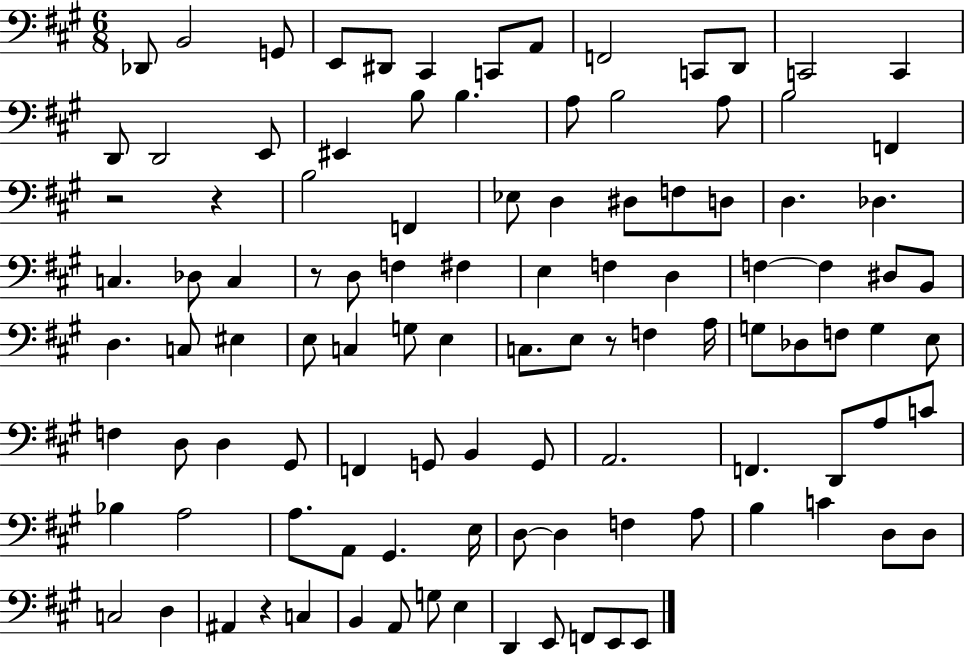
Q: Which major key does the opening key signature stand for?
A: A major